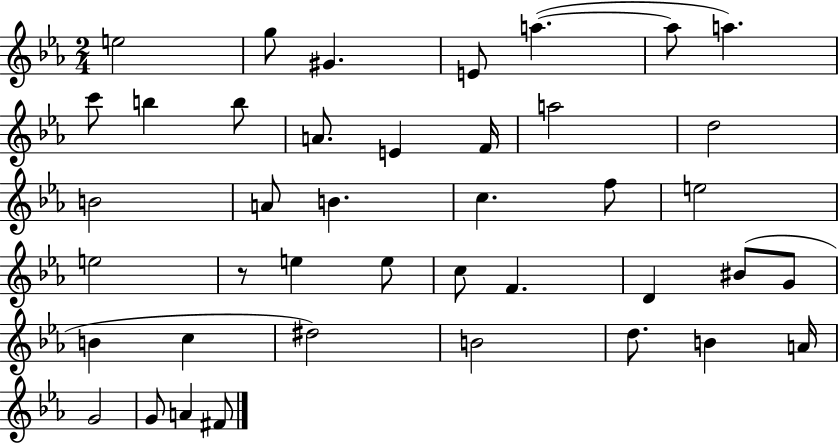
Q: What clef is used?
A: treble